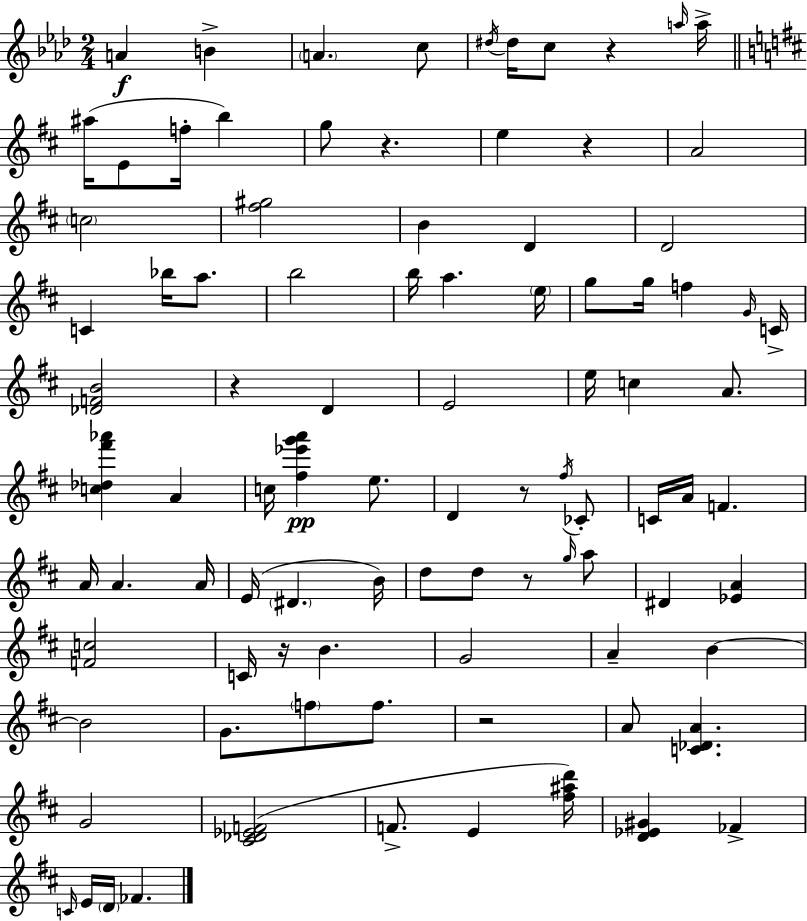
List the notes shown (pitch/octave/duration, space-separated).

A4/q B4/q A4/q. C5/e {D#5/s} D#5/s C5/e R/q {A5/s} A5/s A#5/s E4/e F5/s B5/q G5/e R/q. E5/q R/q A4/h C5/h [F#5,G#5]/h B4/q D4/q D4/h C4/q Bb5/s A5/e. B5/h B5/s A5/q. E5/s G5/e G5/s F5/q {G4/s} C4/s [Db4,F4,B4]/h R/q D4/q E4/h E5/s C5/q A4/e. [C5,Db5,F#6,Ab6]/q A4/q C5/s [F#5,Eb6,G6,A6]/q E5/e. D4/q R/e {F#5/s} Cb4/e C4/s A4/s F4/q. A4/s A4/q. A4/s E4/s D#4/q. B4/s D5/e D5/e R/e {G5/s} A5/e D#4/q [Eb4,A4]/q [F4,C5]/h C4/s R/s B4/q. G4/h A4/q B4/q B4/h G4/e. F5/e F5/e. R/h A4/e [C4,Db4,A4]/q. G4/h [C#4,Db4,Eb4,F4]/h F4/e. E4/q [F#5,A#5,D6]/s [D4,Eb4,G#4]/q Fb4/q {C4/s} E4/s D4/s Fb4/q.